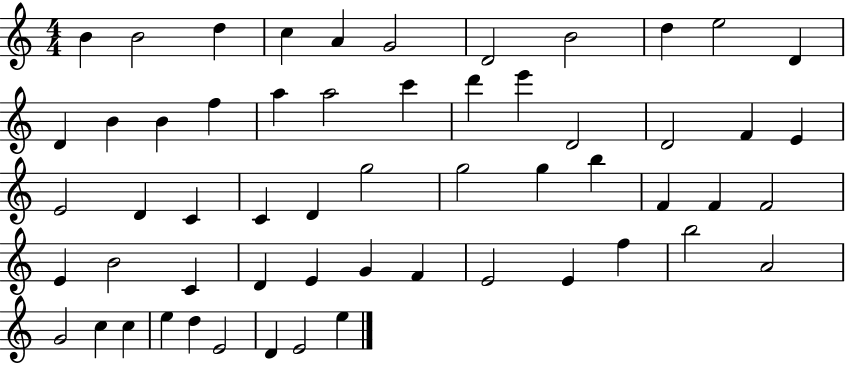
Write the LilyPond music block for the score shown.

{
  \clef treble
  \numericTimeSignature
  \time 4/4
  \key c \major
  b'4 b'2 d''4 | c''4 a'4 g'2 | d'2 b'2 | d''4 e''2 d'4 | \break d'4 b'4 b'4 f''4 | a''4 a''2 c'''4 | d'''4 e'''4 d'2 | d'2 f'4 e'4 | \break e'2 d'4 c'4 | c'4 d'4 g''2 | g''2 g''4 b''4 | f'4 f'4 f'2 | \break e'4 b'2 c'4 | d'4 e'4 g'4 f'4 | e'2 e'4 f''4 | b''2 a'2 | \break g'2 c''4 c''4 | e''4 d''4 e'2 | d'4 e'2 e''4 | \bar "|."
}